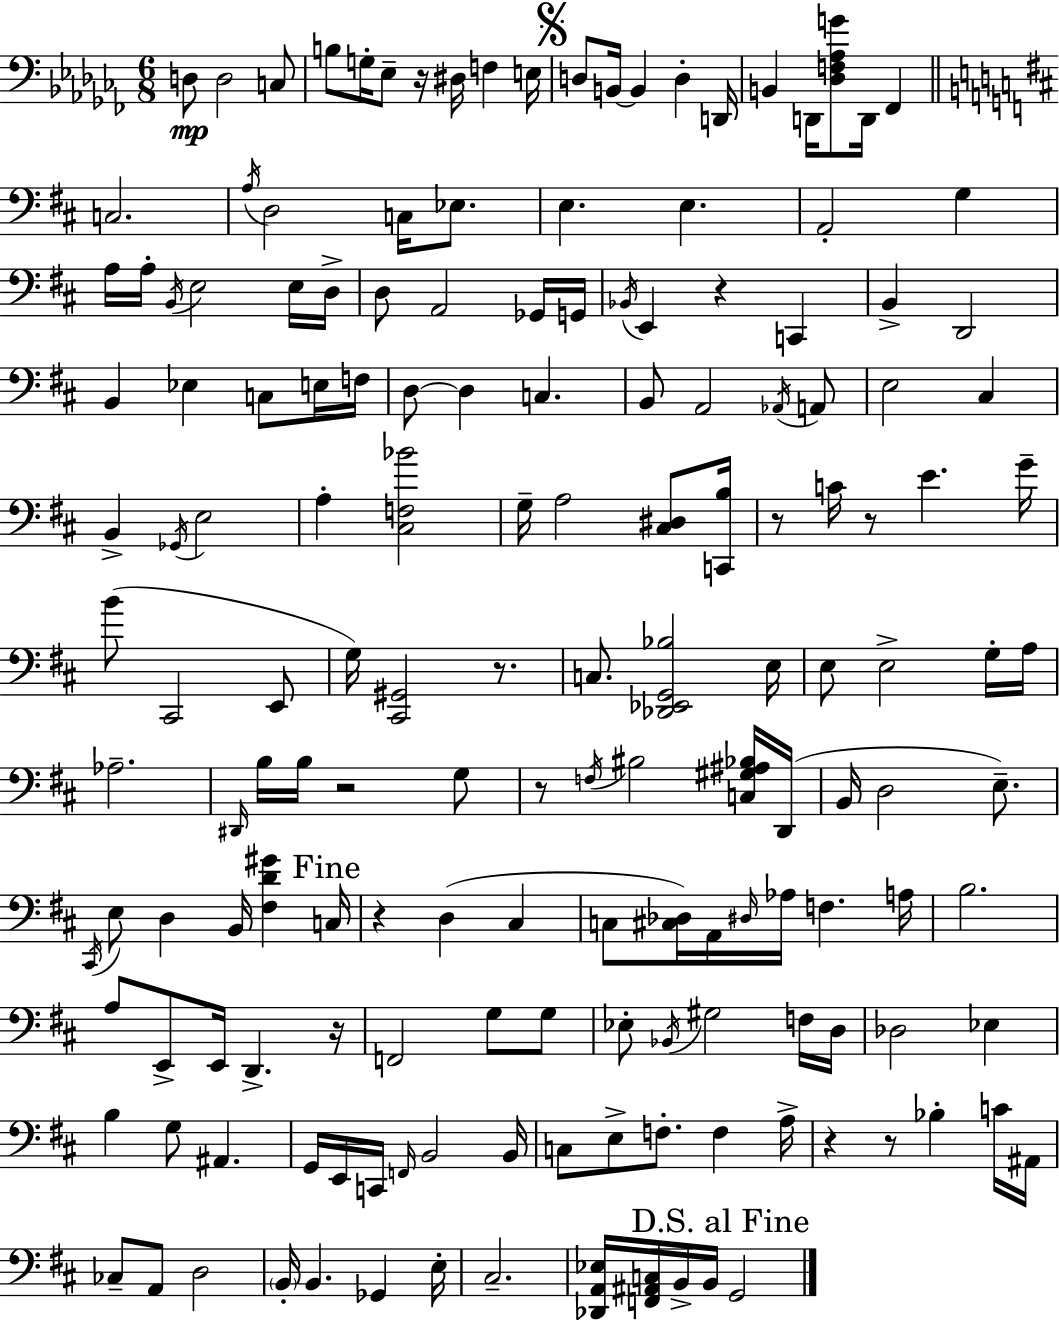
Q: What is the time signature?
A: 6/8